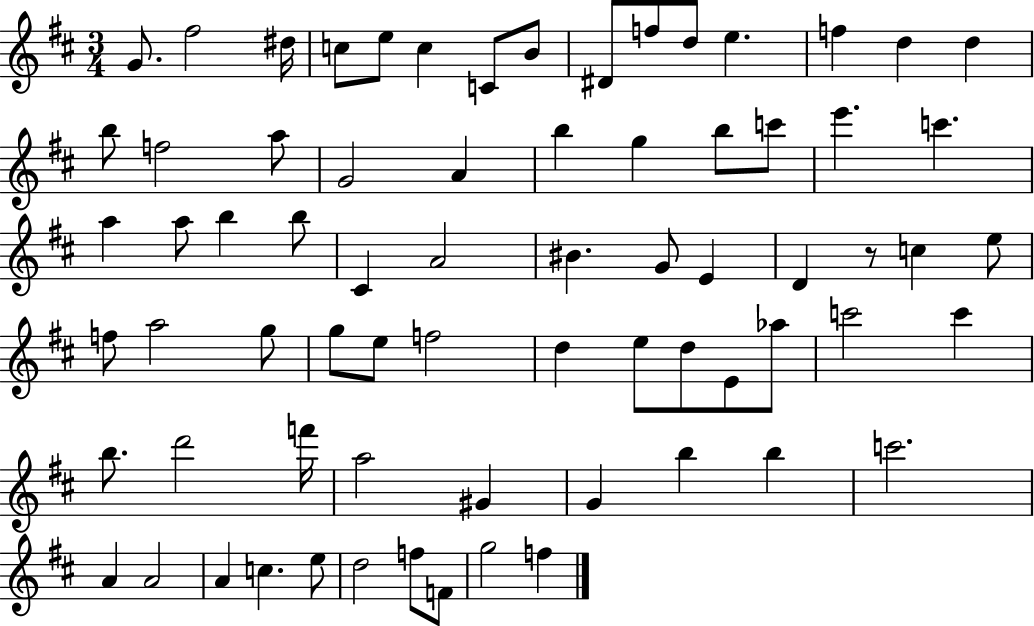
G4/e. F#5/h D#5/s C5/e E5/e C5/q C4/e B4/e D#4/e F5/e D5/e E5/q. F5/q D5/q D5/q B5/e F5/h A5/e G4/h A4/q B5/q G5/q B5/e C6/e E6/q. C6/q. A5/q A5/e B5/q B5/e C#4/q A4/h B#4/q. G4/e E4/q D4/q R/e C5/q E5/e F5/e A5/h G5/e G5/e E5/e F5/h D5/q E5/e D5/e E4/e Ab5/e C6/h C6/q B5/e. D6/h F6/s A5/h G#4/q G4/q B5/q B5/q C6/h. A4/q A4/h A4/q C5/q. E5/e D5/h F5/e F4/e G5/h F5/q